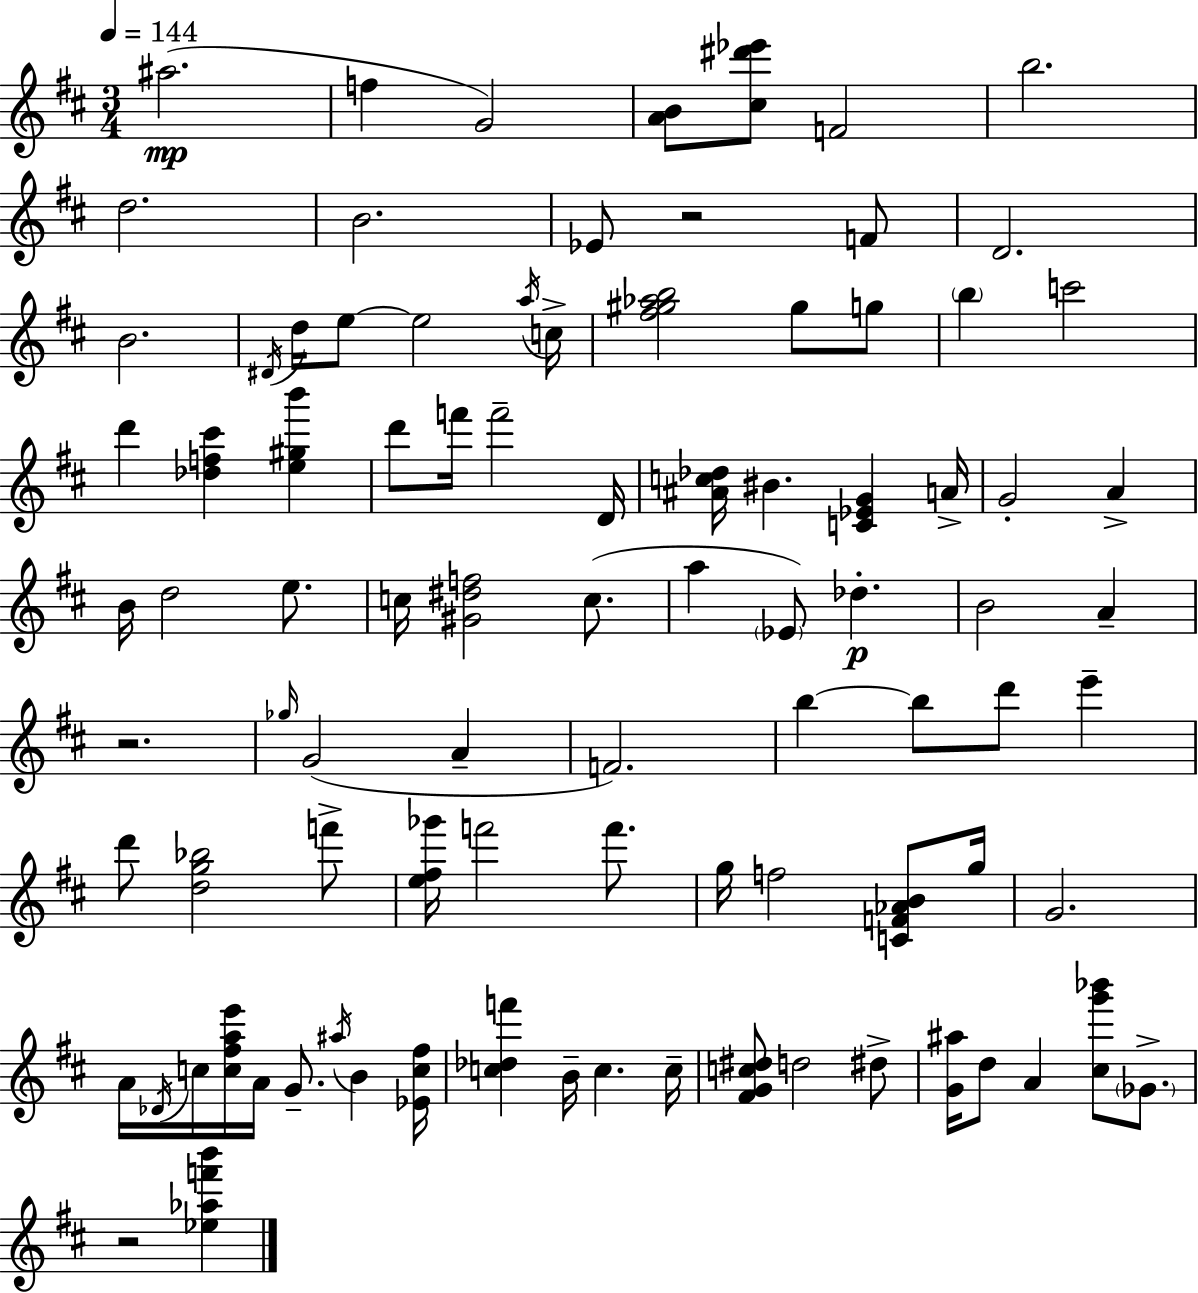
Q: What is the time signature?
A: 3/4